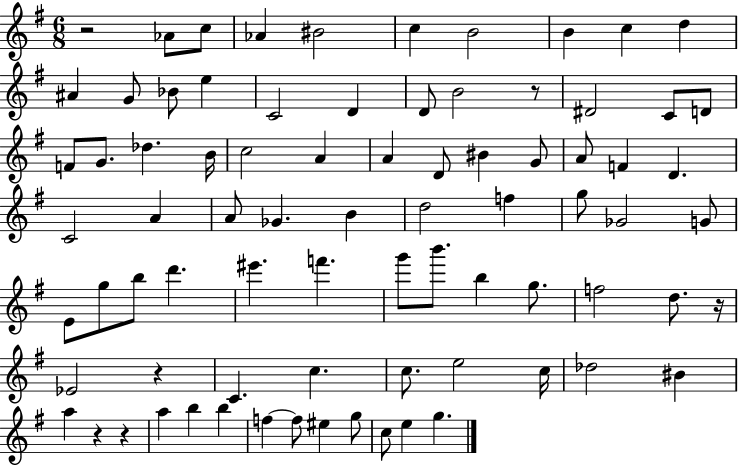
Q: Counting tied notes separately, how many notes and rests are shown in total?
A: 80